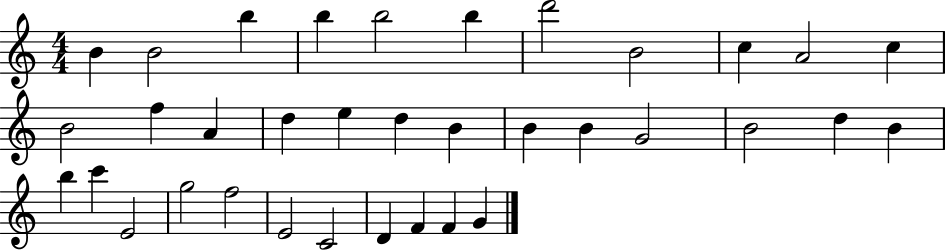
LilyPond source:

{
  \clef treble
  \numericTimeSignature
  \time 4/4
  \key c \major
  b'4 b'2 b''4 | b''4 b''2 b''4 | d'''2 b'2 | c''4 a'2 c''4 | \break b'2 f''4 a'4 | d''4 e''4 d''4 b'4 | b'4 b'4 g'2 | b'2 d''4 b'4 | \break b''4 c'''4 e'2 | g''2 f''2 | e'2 c'2 | d'4 f'4 f'4 g'4 | \break \bar "|."
}